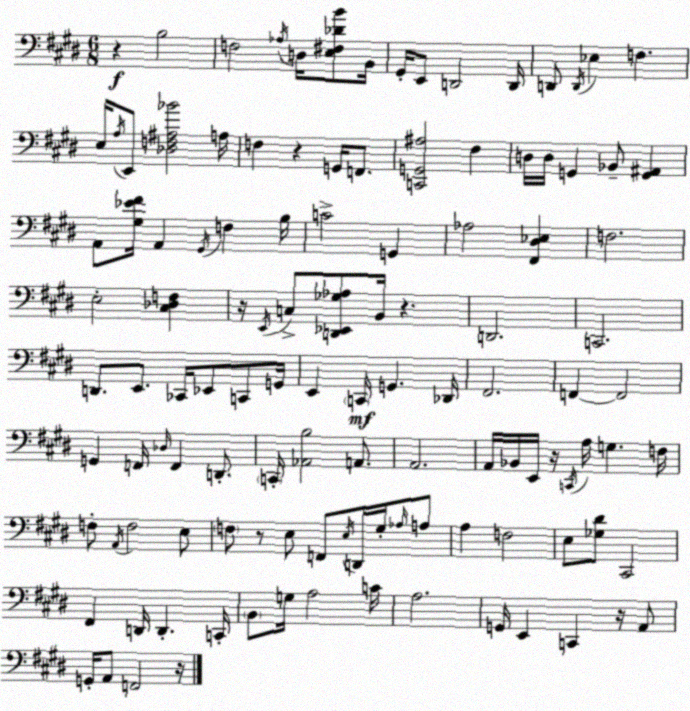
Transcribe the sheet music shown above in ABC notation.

X:1
T:
M:6/8
L:1/8
K:E clef=bass
!f!z2 B,4 | =F,4 {/_A,/2} =D,/2 [E,^F,_DB] B,,/2 | .G,,/2 E,, =D,,4 =D,,/2 | =D,, {/=D,,/2} _E,2 =F,3 |
E,/2 {/A,/2} E,, [_D,=F,^A,_B]4 =A,/2 | =F,2 z2 =G,,/2 =F,,3/2 | [=C,,=G,,^A,]4 F,2 | =D,/2 =D,/2 =G,,2 !tenuto!_B,, [=G,,^A,,]2 |
A,, [G,_EF]/2 A,,2 {/G,,/2} =F,2 B,/2 | !accent!=C4 =G,,2 | _A,4 [F,,D,_E,]2 | =F,6 |
.E,4 [C,_D,=F,]2 | z/2 {/E,,/2} !accent!=C, [=D,,_E,,_G,_A,] B,,/2 z3 | =D,,6 | =C,,6 |
=D,,3/2 E,,3/2 _C,,/2 _E,, =C,, =G,,/2 | E,,2 !mf!=C,,/2 =G,,3 _D,,/2 | F,,6 | =F,,2- =F,,4 |
=G,,2 =F,,/2 {_D,/2} =F,,2 .=D,,3/2 | .=C,,/2 [_A,,B,]4 =A,,3/2 | A,,6 | A,,/2 _B,,/2 E,,/2 z/2 {/=C,,/2} A,/2 =G,3 =F,/2 |
.=F, {/A,,/2} =F,4 E, | =F, z E, =F,, {/E,/2} =D,,/2 .G,/2 {_A,/2} =A, | A,2 =F,4 | E, [_G,D] C,,4 |
F,,2 =D,,/2 .=D,,3 .=C,,/2 | B,, =G,/2 A,4 =C/2 | A,6 | =G,,/2 E,,2 =C,,2 z/2 A,, |
.=G,,/2 A,, =F,,4 z/2 |]